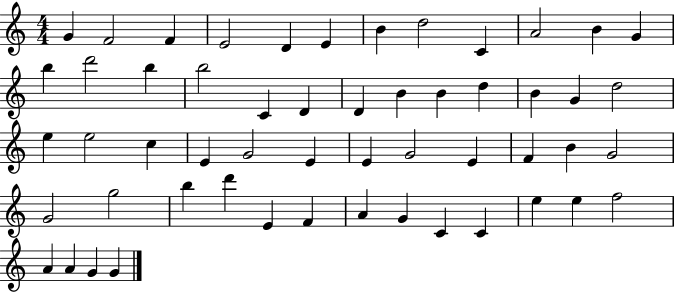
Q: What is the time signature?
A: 4/4